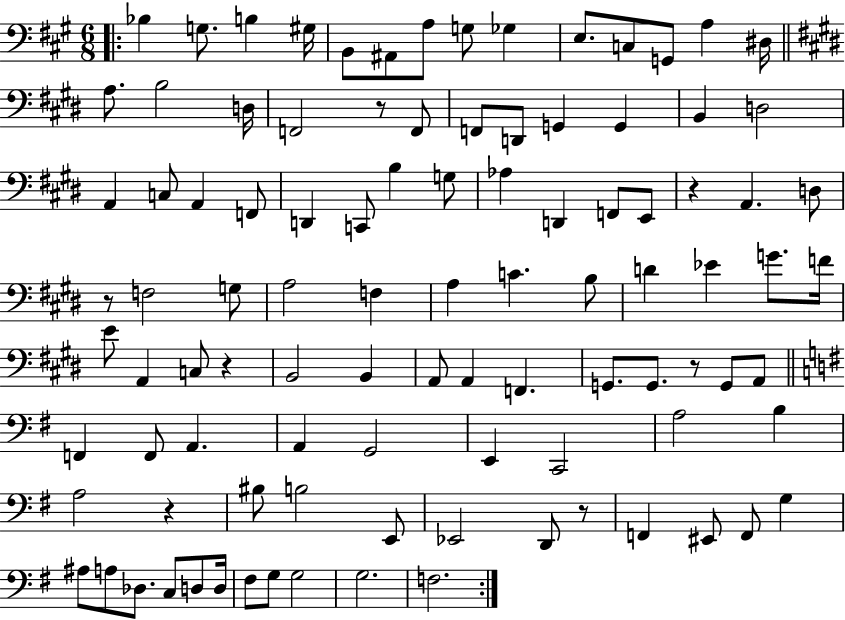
X:1
T:
M:6/8
L:1/8
K:A clef=bass
|: _B,2 =G,3/2 =B,2 ^G,/2 | B,, ^A,, =A, =G, _G,2 | E,3/2 =C, =G,, A,2 ^D,/2 ||
K:E clef=bass
A,3/2 B,4 =D,/2 | =F,,4 z =F,, | =F,, =D,, =G,,2 =G,,2 | B,,2 =D,4 |
A,,2 =C, A,,2 =F,, | =D,,2 =C,, B,2 =G, | _A,2 =D,,2 =F,, E,, | z2 A,,3 =D, |
z =F,4 =G, | A,4 =F,2 | A,2 =C3 B, | =D2 _E2 =G3/2 =F/2 |
E A,,2 =C, z2 | B,,4 B,,2 | A,, A,,2 =F,,3 | =G,,3/2 =G,,3/2 z =G,, A,, ||
K:Em clef=bass
=F,,2 =F,, A,,3 | A,,2 G,,4 | E,,2 C,,4 | A,4 B,2 |
A,4 z2 | ^B, =B,4 E,, | _E,,4 D,, z | =F,,2 ^E,, =F,, G,2 |
^A, =A, _D,3/2 C, =D, =D,/2 | F, G, G,4 | G,6 | =F,6 :|